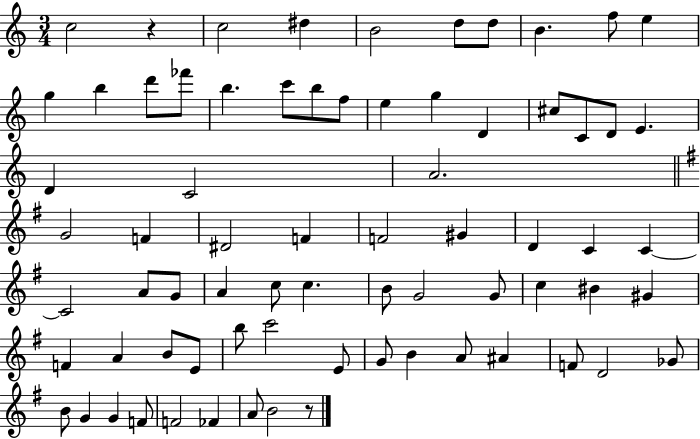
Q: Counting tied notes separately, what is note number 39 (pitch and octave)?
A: G4